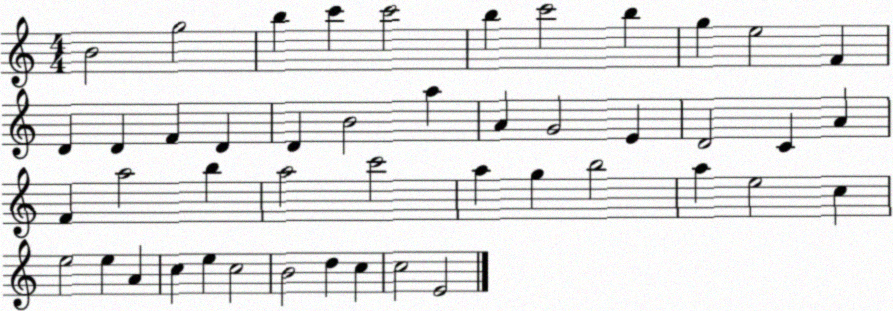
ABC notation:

X:1
T:
M:4/4
L:1/8
K:C
B4 g4 | b2 c'2 c'4 | b2 c'4 b2 | g2 e4 F2 |
D2 D2 F2 D2 | D2 B4 a2 | A2 G4 E2 | D4 C2 A2 |
F2 a4 b2 | a4 c'4 | a2 g2 b4 | a2 e4 c2 |
e4 e2 A2 | c2 e2 c4 | B4 d2 c2 | c4 E4 |]